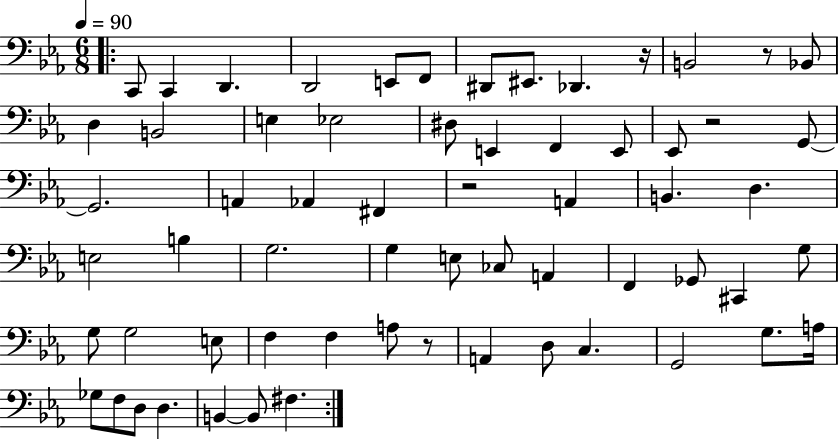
{
  \clef bass
  \numericTimeSignature
  \time 6/8
  \key ees \major
  \tempo 4 = 90
  \repeat volta 2 { \bar ".|:" c,8 c,4 d,4. | d,2 e,8 f,8 | dis,8 eis,8. des,4. r16 | b,2 r8 bes,8 | \break d4 b,2 | e4 ees2 | dis8 e,4 f,4 e,8 | ees,8 r2 g,8~ | \break g,2. | a,4 aes,4 fis,4 | r2 a,4 | b,4. d4. | \break e2 b4 | g2. | g4 e8 ces8 a,4 | f,4 ges,8 cis,4 g8 | \break g8 g2 e8 | f4 f4 a8 r8 | a,4 d8 c4. | g,2 g8. a16 | \break ges8 f8 d8 d4. | b,4~ b,8 fis4. | }
}